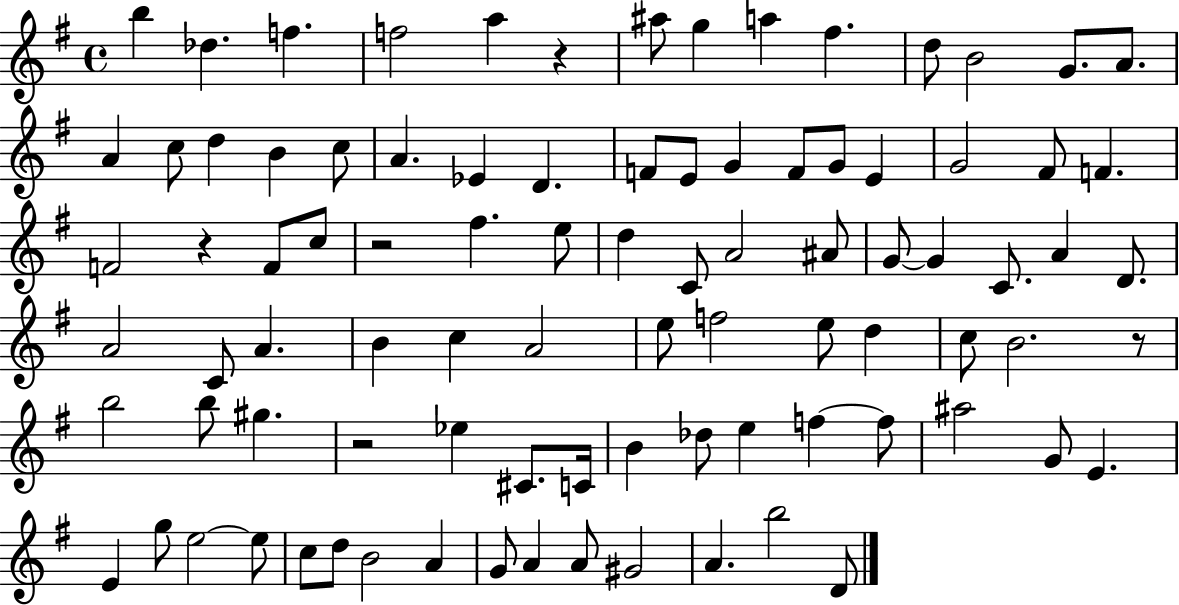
B5/q Db5/q. F5/q. F5/h A5/q R/q A#5/e G5/q A5/q F#5/q. D5/e B4/h G4/e. A4/e. A4/q C5/e D5/q B4/q C5/e A4/q. Eb4/q D4/q. F4/e E4/e G4/q F4/e G4/e E4/q G4/h F#4/e F4/q. F4/h R/q F4/e C5/e R/h F#5/q. E5/e D5/q C4/e A4/h A#4/e G4/e G4/q C4/e. A4/q D4/e. A4/h C4/e A4/q. B4/q C5/q A4/h E5/e F5/h E5/e D5/q C5/e B4/h. R/e B5/h B5/e G#5/q. R/h Eb5/q C#4/e. C4/s B4/q Db5/e E5/q F5/q F5/e A#5/h G4/e E4/q. E4/q G5/e E5/h E5/e C5/e D5/e B4/h A4/q G4/e A4/q A4/e G#4/h A4/q. B5/h D4/e